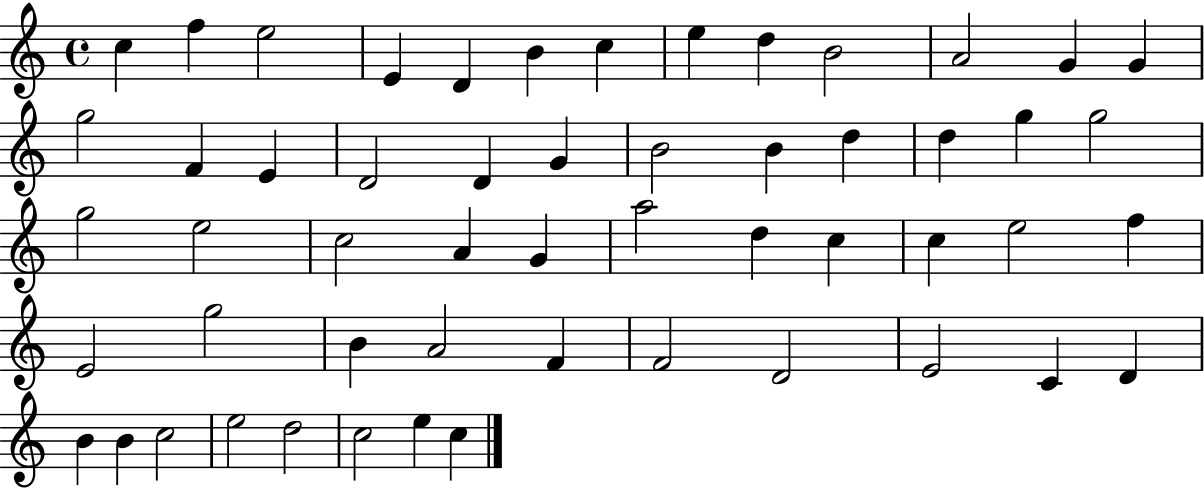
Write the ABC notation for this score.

X:1
T:
M:C
L:1/8
K:C
c2 f2 e4 | E2 D2 B2 c2 | e2 d2 B4 | A4 G2 G2 |
g4 F2 E2 | D4 D2 G2 | B4 B2 d2 | d2 g2 g4 |
g4 e4 | c4 A2 G2 | a4 d2 c2 | c2 e4 f2 |
E4 g4 | B2 A4 F2 | F4 D4 | E4 C2 D2 |
B2 B2 c4 | e4 d4 | c4 e2 c2 |]